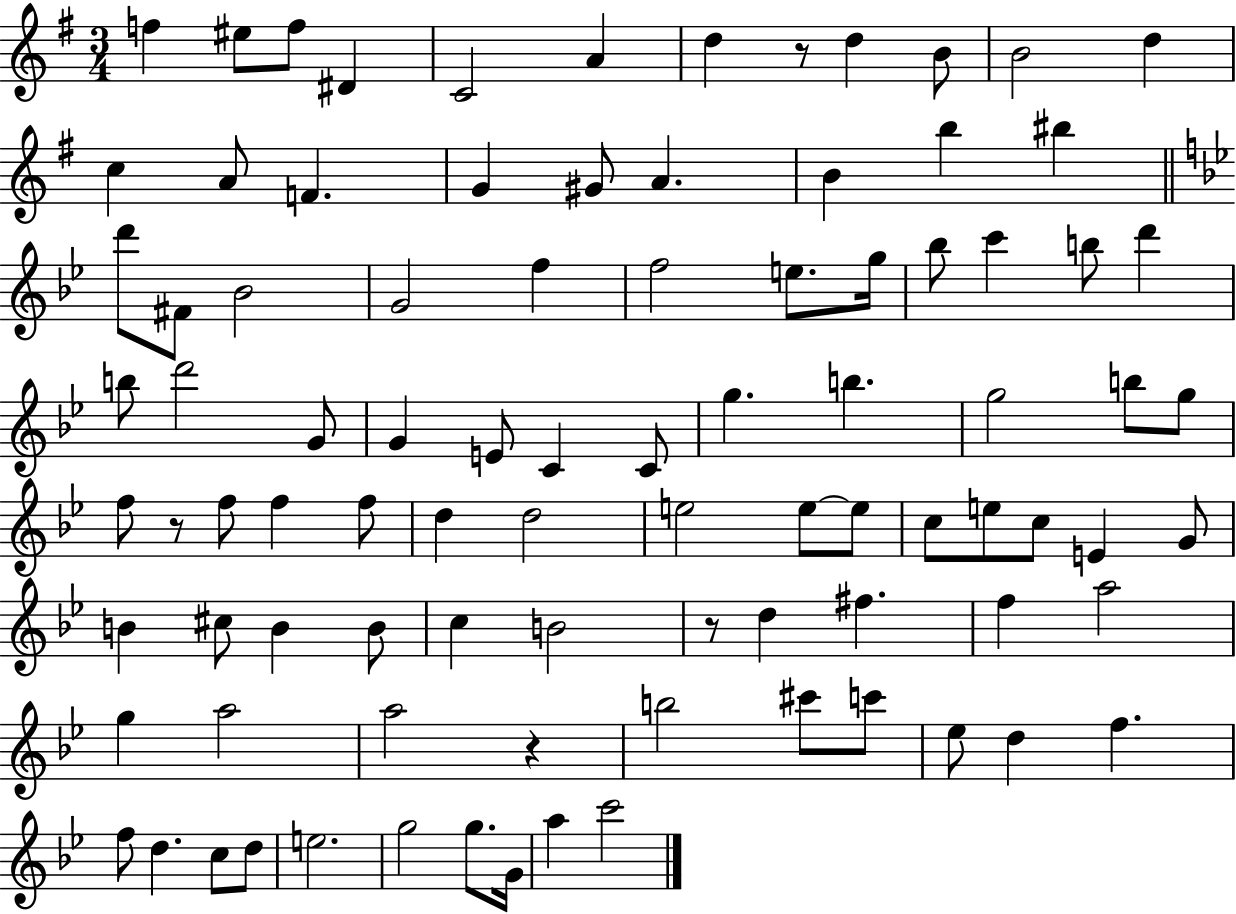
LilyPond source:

{
  \clef treble
  \numericTimeSignature
  \time 3/4
  \key g \major
  f''4 eis''8 f''8 dis'4 | c'2 a'4 | d''4 r8 d''4 b'8 | b'2 d''4 | \break c''4 a'8 f'4. | g'4 gis'8 a'4. | b'4 b''4 bis''4 | \bar "||" \break \key g \minor d'''8 fis'8 bes'2 | g'2 f''4 | f''2 e''8. g''16 | bes''8 c'''4 b''8 d'''4 | \break b''8 d'''2 g'8 | g'4 e'8 c'4 c'8 | g''4. b''4. | g''2 b''8 g''8 | \break f''8 r8 f''8 f''4 f''8 | d''4 d''2 | e''2 e''8~ e''8 | c''8 e''8 c''8 e'4 g'8 | \break b'4 cis''8 b'4 b'8 | c''4 b'2 | r8 d''4 fis''4. | f''4 a''2 | \break g''4 a''2 | a''2 r4 | b''2 cis'''8 c'''8 | ees''8 d''4 f''4. | \break f''8 d''4. c''8 d''8 | e''2. | g''2 g''8. g'16 | a''4 c'''2 | \break \bar "|."
}